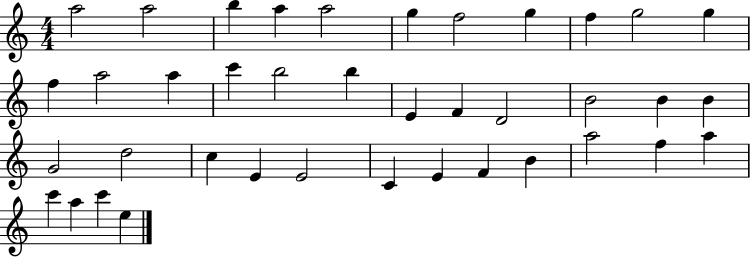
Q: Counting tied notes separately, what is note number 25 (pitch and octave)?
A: D5